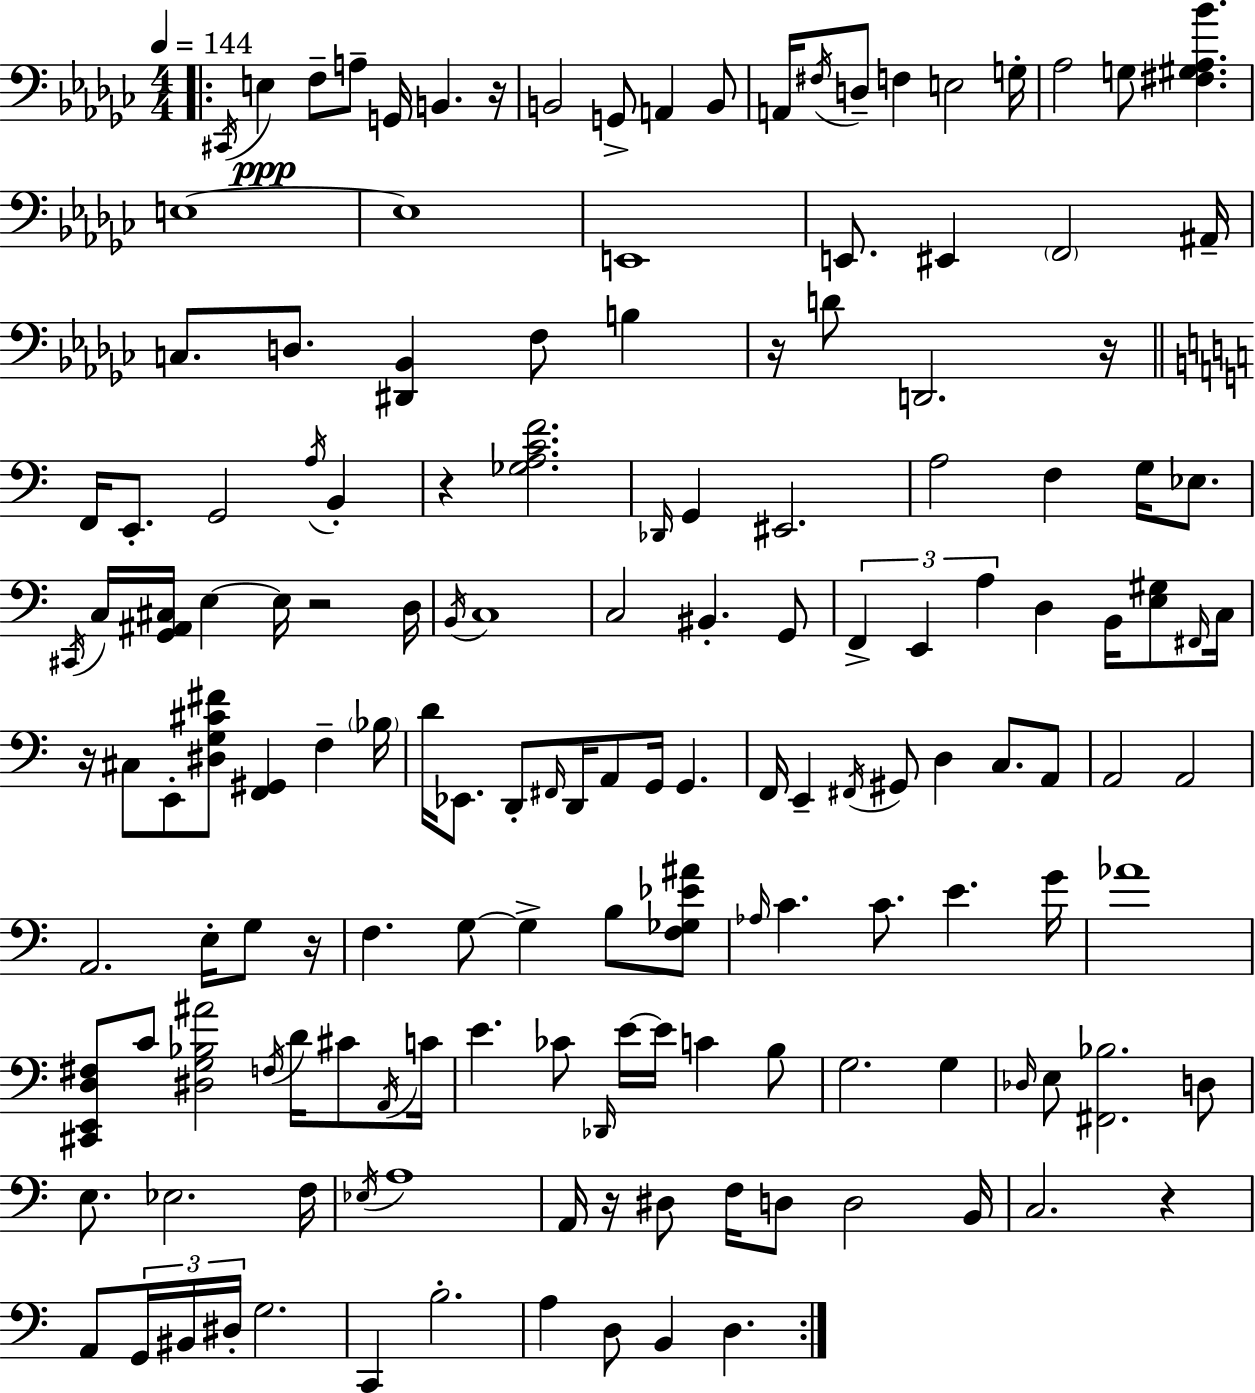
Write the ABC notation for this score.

X:1
T:
M:4/4
L:1/8
Q:1/4=144
K:Ebm clef=bass
|: {/^C,,/2} !ppp!=E,2 !tenuto!F, !tenuto!=A, =G,,/2 =B,,3 z/2 | =B,,4 !accent!=G,, =A,,2 =B,, | =A,,/2 {/^F,/2} !tenuto!=D, =F,2 =E,4 .=G,/2 | A,4 =G, [^F,^G,A,B]3 |
=E,8- | =E,8 | =E,,8 | =E,,3/2 ^E,,2 F,,4 !tenuto!^A,,/2 |
=C,3/2 =D,3/2 [^D,,B,,]2 F, =B,2 | z/2 =D =D,,6 z/2 ||
K:C clef=bass
F,,/2 .E,,3/2 G,,4 {/A,/2} .B,,2 | z2 [_G,A,CF]6 | {_D,,/2} G,,2 ^E,,6 | A,4 F,2 G,/2 _E,3/2 |
{/^C,,/2} =C,/2 [G,,^A,,^C,]/2 E,2- E,/2 z4 D,/2 | {/B,,/2} C,8 | C,4 .^B,,3 G,, | (3!accent!F,,2 E,,2 A,2 D,2 B,,/2 [E,^G,] {^F,,/2} C,/2 |
z/2 ^C, .E,, [^D,G,^C^F] [=F,,^G,,]2 !tenuto!=F,2 _B,/2 | D/2 _E,,3/2 .D,, {^F,,/2} D,,/2 A,, G,,/2 G,,3 | F,,/2 !tenuto!E,,2 {/^F,,/2} ^G,, D,2 C,3/2 A,, | A,,4 A,,4 |
A,,6 .E,/2 G, z/2 | F,3 G,- !accent!G,2 B, [F,_G,_E^A] | {_A,/2} C3 C3/2 E3 G/2 | _A8 |
[^C,,E,,D,^F,] =C [^D,G,_B,^A]4 {/=F,/2} =D/2 ^C {/=A,,/2} =C/2 | E3 _C {_D,,/2} E/2- E/2 =C2 B, | G,6 G,2 | {_D,/2} E, [^F,,_B,]6 =D, |
E,3/2 _E,6 F,/2 | {/_E,/2} A,8 | A,,/2 z/2 ^D, F,/2 =D, =D,4 B,,/2 | C,6 z2 |
A,, (3G,,/2 ^B,,/2 .^D,/2 G,6 | C,,2 .B,6 | A,2 D, B,,2 D,3 :|